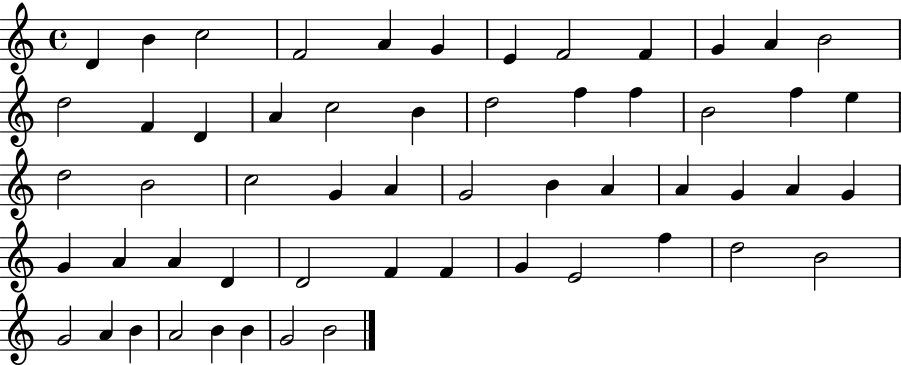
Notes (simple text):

D4/q B4/q C5/h F4/h A4/q G4/q E4/q F4/h F4/q G4/q A4/q B4/h D5/h F4/q D4/q A4/q C5/h B4/q D5/h F5/q F5/q B4/h F5/q E5/q D5/h B4/h C5/h G4/q A4/q G4/h B4/q A4/q A4/q G4/q A4/q G4/q G4/q A4/q A4/q D4/q D4/h F4/q F4/q G4/q E4/h F5/q D5/h B4/h G4/h A4/q B4/q A4/h B4/q B4/q G4/h B4/h